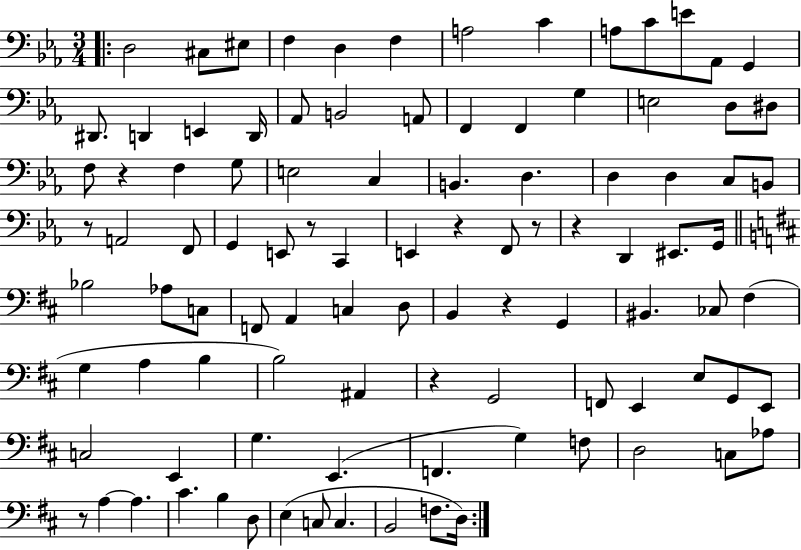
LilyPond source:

{
  \clef bass
  \numericTimeSignature
  \time 3/4
  \key ees \major
  \repeat volta 2 { \bar ".|:" d2 cis8 eis8 | f4 d4 f4 | a2 c'4 | a8 c'8 e'8 aes,8 g,4 | \break dis,8. d,4 e,4 d,16 | aes,8 b,2 a,8 | f,4 f,4 g4 | e2 d8 dis8 | \break f8 r4 f4 g8 | e2 c4 | b,4. d4. | d4 d4 c8 b,8 | \break r8 a,2 f,8 | g,4 e,8 r8 c,4 | e,4 r4 f,8 r8 | r4 d,4 eis,8. g,16 | \break \bar "||" \break \key b \minor bes2 aes8 c8 | f,8 a,4 c4 d8 | b,4 r4 g,4 | bis,4. ces8 fis4( | \break g4 a4 b4 | b2) ais,4 | r4 g,2 | f,8 e,4 e8 g,8 e,8 | \break c2 e,4 | g4. e,4.( | f,4. g4) f8 | d2 c8 aes8 | \break r8 a4~ a4. | cis'4. b4 d8 | e4( c8 c4. | b,2 f8. d16) | \break }
}